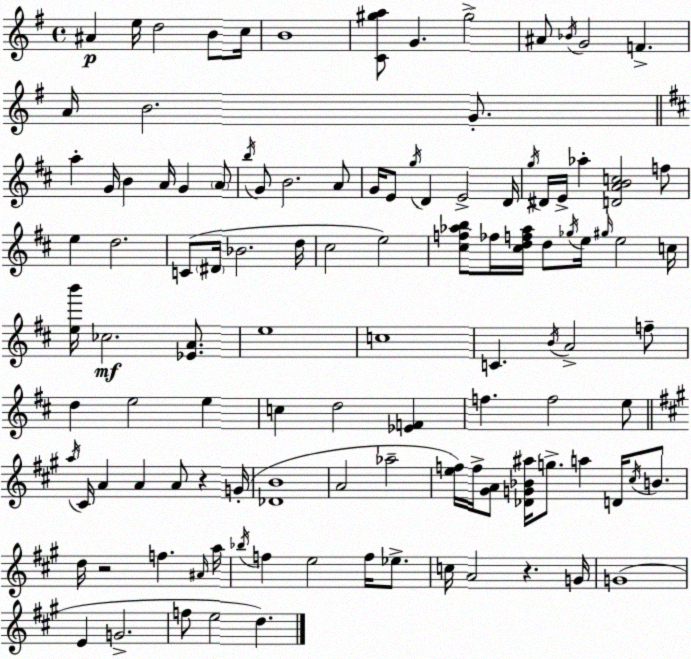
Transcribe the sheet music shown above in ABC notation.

X:1
T:
M:C
L:1/8
K:Em
!p!^A2 e/2 d4 B c/2 | B8 | [C^ga] =G3 !accent!^g4 | ^A {/_B/2} G4 !accent!=F3 |
A/2 B6 .G3/2 ||
K:D
.a2 G/2 B2 A/2 G2 A | {/b/2} G B6 A | G/2 E {/g/2} D2 !accent!E4 D/2 | {/g/2} ^D/2 !accent!E/2 ._a2 [=D=AB=c]4 =f |
e2 d6 | (=C ^D/2 _B6 =d/2 | c4 e4) | [c=f_ab] _f/2 [cd=f_a]/2 d {/_g/2} e/2 {^g/2} e4 =c/2 |
[eb']/2 !mf!_c6 [_EA]3/2 | e8 | =c8 | =C3 {/B/2} !accent!A4 !tenuto!=f |
d2 e4 e2 | =c2 d4 [_E=F]2 | =f3 =f4 e ||
K:A
{/a/2} C/2 A2 A2 A z2 (.=G/2 | [_DB]8 | A4 !tenuto!_a4 | [e=f]/2) !accent!=f/2 [GA] [_D=G_B^a]/2 !accent!=g3/2 =a2 =D/2 {/c/2} =B3/2 |
d/2 z4 =f3 {^A/2} =a/2 | {/_b/2} =f2 e4 =f/2 !accent!_e3/2 | =c/2 A4 z3 =G/2 | (=G8 |
E2 !accent!=G6 | =f e4 d3) |]